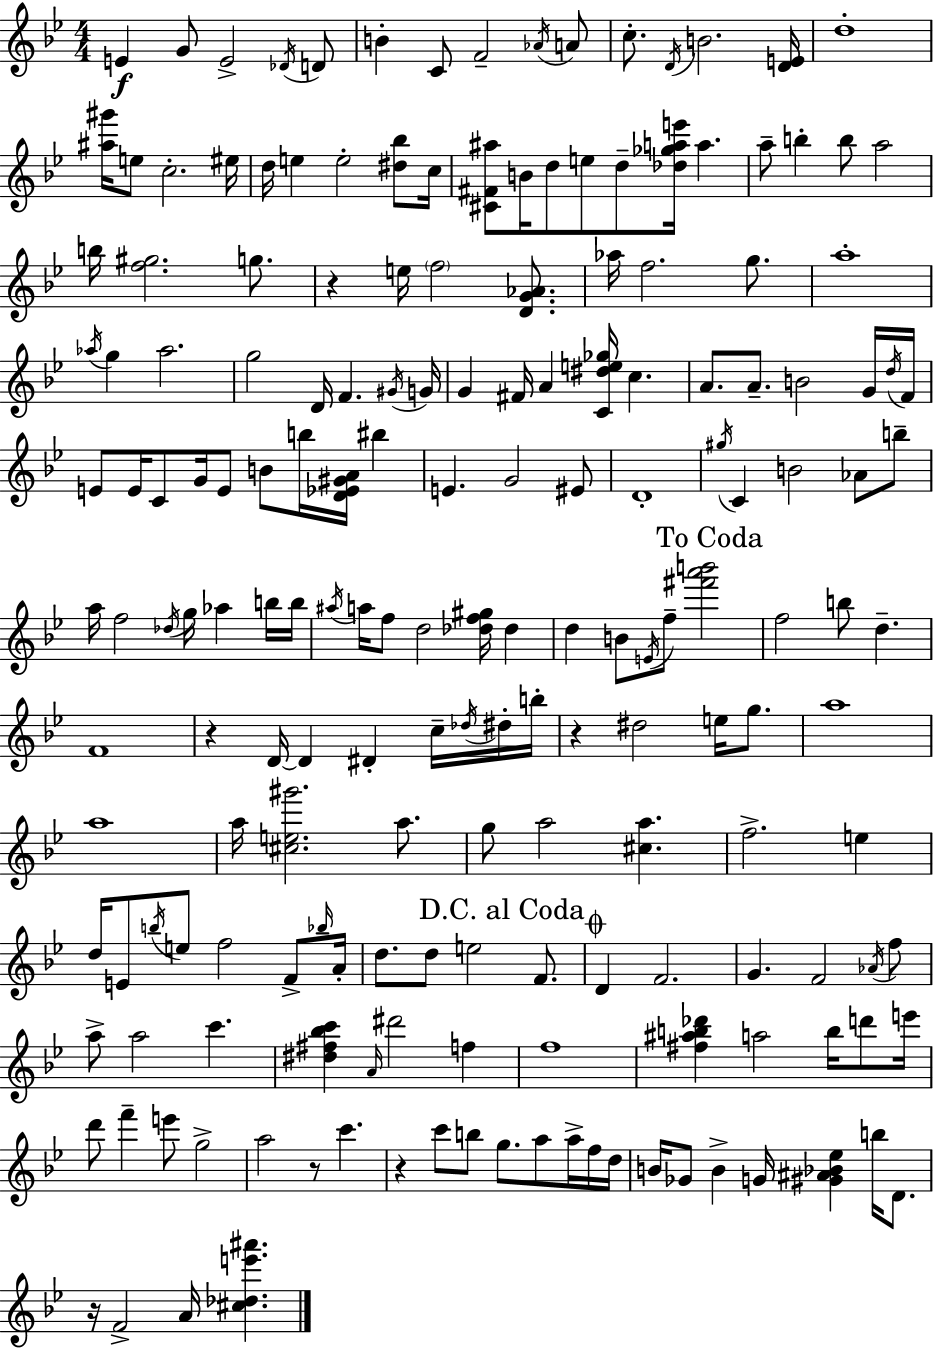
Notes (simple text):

E4/q G4/e E4/h {Db4/s} D4/e B4/q C4/e F4/h {Ab4/s} A4/e C5/e. {D4/s} B4/h. [D4,E4]/s D5/w [A#5,G#6]/s E5/e C5/h. E#5/s D5/s E5/q E5/h [D#5,Bb5]/e C5/s [C#4,F#4,A#5]/e B4/s D5/e E5/e D5/e [Db5,Gb5,A5,E6]/s A5/q. A5/e B5/q B5/e A5/h B5/s [F5,G#5]/h. G5/e. R/q E5/s F5/h [D4,G4,Ab4]/e. Ab5/s F5/h. G5/e. A5/w {Ab5/s} G5/q Ab5/h. G5/h D4/s F4/q. {G#4/s} G4/s G4/q F#4/s A4/q [C4,D#5,E5,Gb5]/s C5/q. A4/e. A4/e. B4/h G4/s {D5/s} F4/s E4/e E4/s C4/e G4/s E4/e B4/e B5/s [D4,Eb4,G#4,A4]/s B#5/q E4/q. G4/h E#4/e D4/w {G#5/s} C4/q B4/h Ab4/e B5/e A5/s F5/h {Db5/s} G5/s Ab5/q B5/s B5/s {A#5/s} A5/s F5/e D5/h [Db5,F5,G#5]/s Db5/q D5/q B4/e {E4/s} F5/e [F#6,A6,B6]/h F5/h B5/e D5/q. F4/w R/q D4/s D4/q D#4/q C5/s {Db5/s} D#5/s B5/s R/q D#5/h E5/s G5/e. A5/w A5/w A5/s [C#5,E5,G#6]/h. A5/e. G5/e A5/h [C#5,A5]/q. F5/h. E5/q D5/s E4/e {B5/s} E5/e F5/h F4/e {Bb5/s} A4/s D5/e. D5/e E5/h F4/e. D4/q F4/h. G4/q. F4/h {Ab4/s} F5/e A5/e A5/h C6/q. [D#5,F#5,Bb5,C6]/q {A4/s} D#6/h F5/q F5/w [F#5,A#5,B5,Db6]/q A5/h B5/s D6/e E6/s D6/e F6/q E6/e G5/h A5/h R/e C6/q. R/q C6/e B5/e G5/e. A5/e A5/s F5/s D5/s B4/s Gb4/e B4/q G4/s [G#4,A#4,Bb4,Eb5]/q B5/s D4/e. R/s F4/h A4/s [C#5,Db5,E6,A#6]/q.